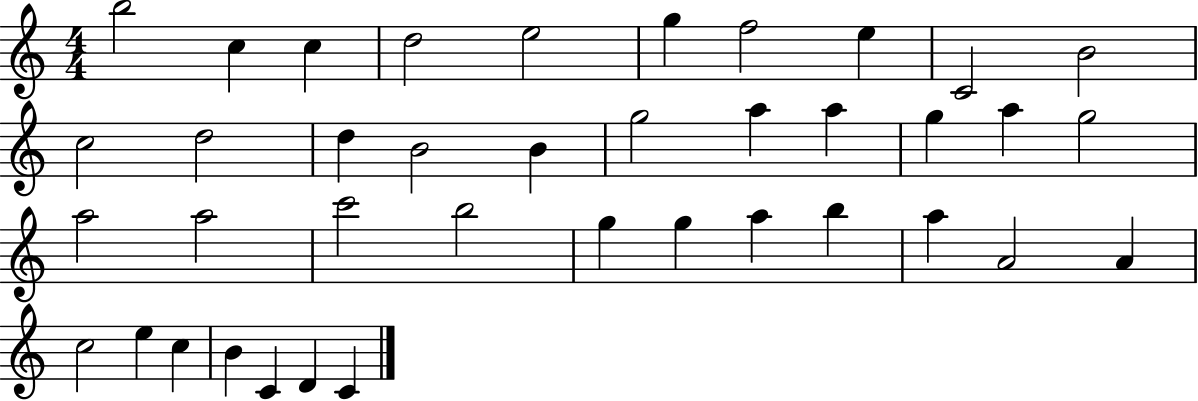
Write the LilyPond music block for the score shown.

{
  \clef treble
  \numericTimeSignature
  \time 4/4
  \key c \major
  b''2 c''4 c''4 | d''2 e''2 | g''4 f''2 e''4 | c'2 b'2 | \break c''2 d''2 | d''4 b'2 b'4 | g''2 a''4 a''4 | g''4 a''4 g''2 | \break a''2 a''2 | c'''2 b''2 | g''4 g''4 a''4 b''4 | a''4 a'2 a'4 | \break c''2 e''4 c''4 | b'4 c'4 d'4 c'4 | \bar "|."
}